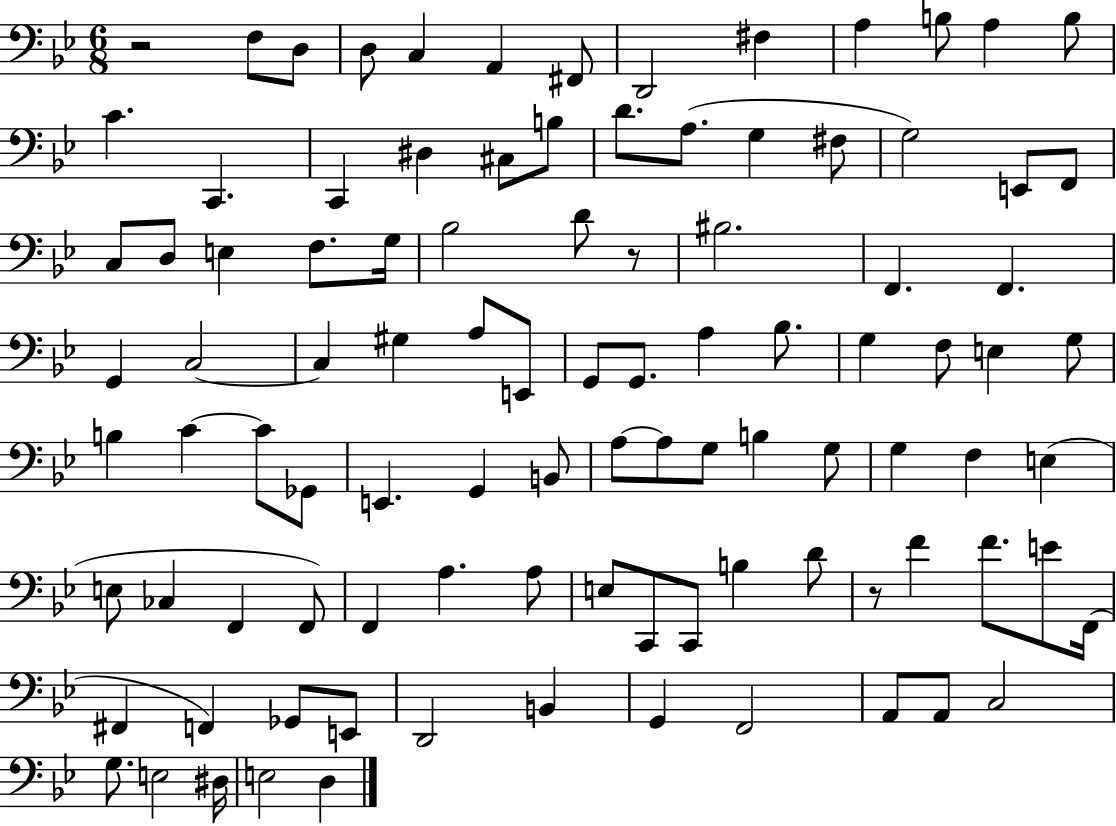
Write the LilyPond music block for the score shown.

{
  \clef bass
  \numericTimeSignature
  \time 6/8
  \key bes \major
  r2 f8 d8 | d8 c4 a,4 fis,8 | d,2 fis4 | a4 b8 a4 b8 | \break c'4. c,4. | c,4 dis4 cis8 b8 | d'8. a8.( g4 fis8 | g2) e,8 f,8 | \break c8 d8 e4 f8. g16 | bes2 d'8 r8 | bis2. | f,4. f,4. | \break g,4 c2~ | c4 gis4 a8 e,8 | g,8 g,8. a4 bes8. | g4 f8 e4 g8 | \break b4 c'4~ c'8 ges,8 | e,4. g,4 b,8 | a8~ a8 g8 b4 g8 | g4 f4 e4( | \break e8 ces4 f,4 f,8) | f,4 a4. a8 | e8 c,8 c,8 b4 d'8 | r8 f'4 f'8. e'8 f,16( | \break fis,4 f,4) ges,8 e,8 | d,2 b,4 | g,4 f,2 | a,8 a,8 c2 | \break g8. e2 dis16 | e2 d4 | \bar "|."
}